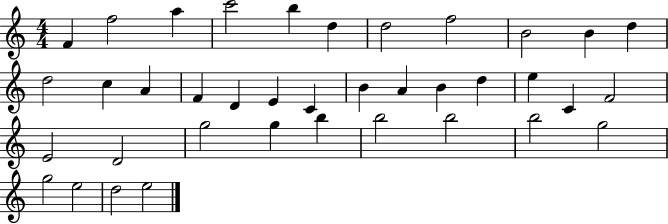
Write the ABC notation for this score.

X:1
T:
M:4/4
L:1/8
K:C
F2 f4 a2 | c'4 b2 d2 | d4 f4 | B4 B2 d2 |
d4 c2 A2 | F2 D2 E2 C2 | B2 A2 B2 d2 | e2 C2 F4 |
E4 D4 | g4 g2 b2 | b4 b4 | b4 g4 |
g4 e4 | d4 e4 |]